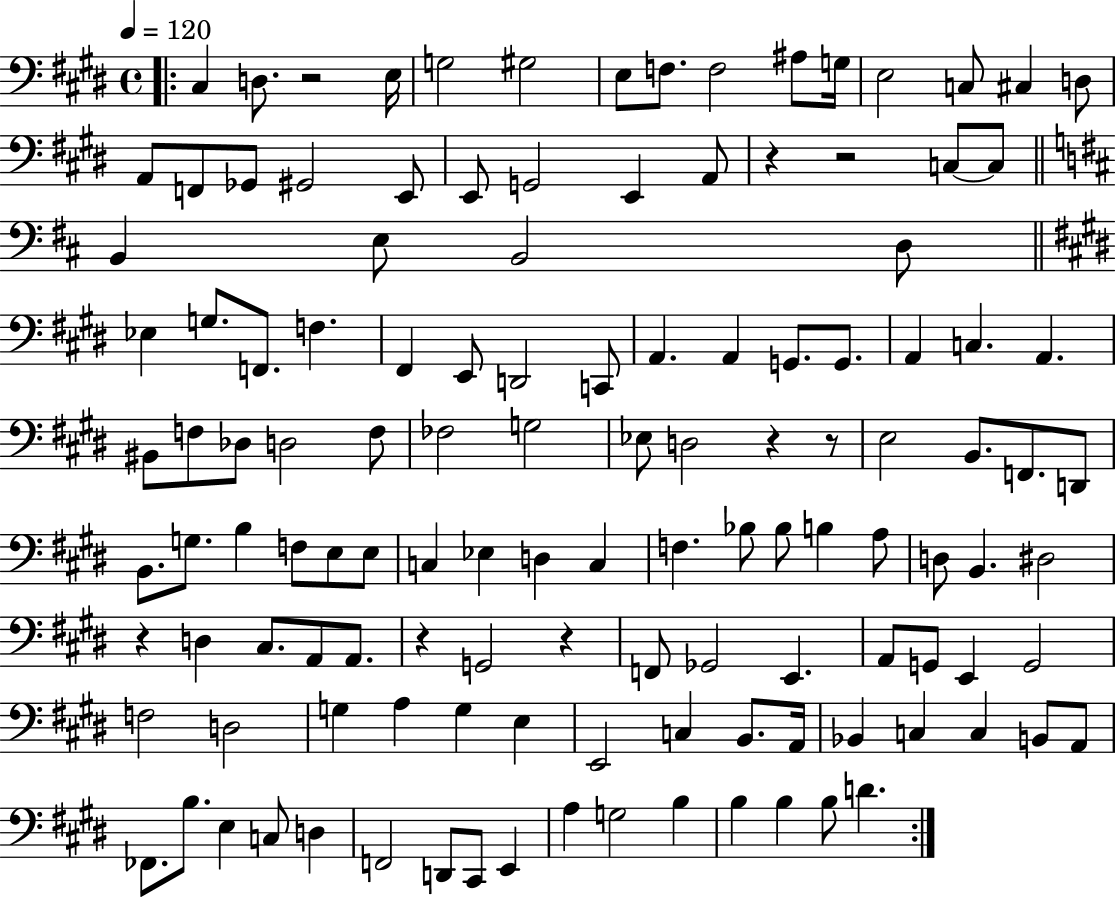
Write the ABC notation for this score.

X:1
T:
M:C
L:1/8
Q:1/4=120
K:E clef=bass
|: C,2 =D,3/2 z4 E,/2 | =G,4 ^G,4 | E, =F,3/2 =F,4 ^A, =G,/2 | E,4 =C, ^C,2 =D, |
A,, =F,, _G,, ^G,,4 E,, | E,, =G,,4 E,,2 A,, | z2 z4 =C,- =C, ||
K:Bm clef=bass
B,,2 E, B,,4 D, ||
K:E clef=bass
_E,2 =G,3/2 =F,,3/2 =F,3 | F,,2 E,, =D,,4 =C,, | A,,3 A,,2 =G,,3/2 =G,,3/2 | A,,2 =C,3 A,,3 |
^B,, =F, _D, =D,4 =F, | _F,4 =G,4 | _E, =D,4 z2 z | E,4 B,,3/2 =F,,3/2 =D,, |
B,,3/2 =G,3/2 B,2 =F, E, E, | =C,2 _E,2 =D,2 =C,2 | =F,3 _B, _B, =B,2 A, | =D, B,,3 ^D,4 |
z2 =D,2 C,3/2 A,, A,,3/2 | z2 =G,,4 z2 | =F,, _G,,4 E,,3 | A,, =G,, E,,2 =G,,4 |
=F,4 =D,4 | =G,2 A,2 =G,2 E,2 | E,,4 =C,2 B,,3/2 A,,/2 | _B,,2 =C,2 =C,2 =B,, A,, |
_F,,3/2 B,3/2 E,2 =C, =D,2 | =F,,4 =D,, C,, E,,2 | A,2 =G,4 B,2 | B,2 B,2 B, =D3 :|